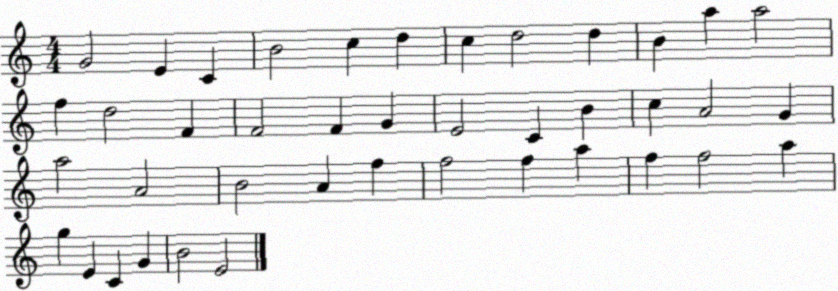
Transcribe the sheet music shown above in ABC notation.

X:1
T:
M:4/4
L:1/8
K:C
G4 E2 C2 | B4 c2 d2 | c2 d4 d2 | B2 a2 a4 |
f2 d4 F2 | F4 F2 G2 | E4 C2 B2 | c2 A4 G2 |
a4 A4 | B4 A2 f2 | f4 f2 a2 | f2 f4 a2 |
g2 E2 C2 G2 | B4 E4 |]